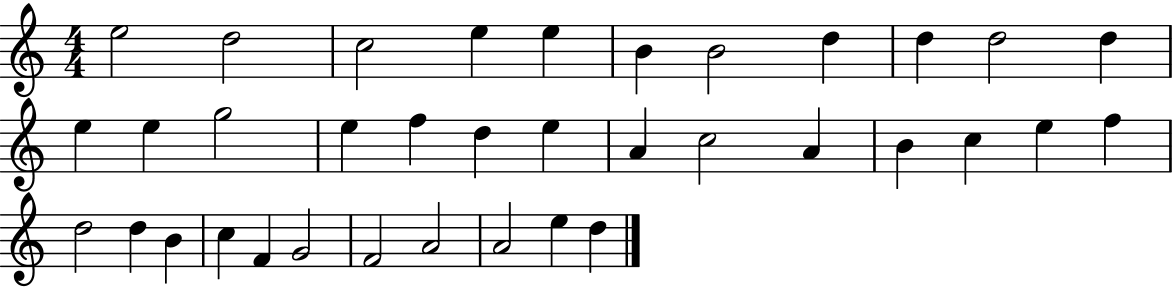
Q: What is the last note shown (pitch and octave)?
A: D5